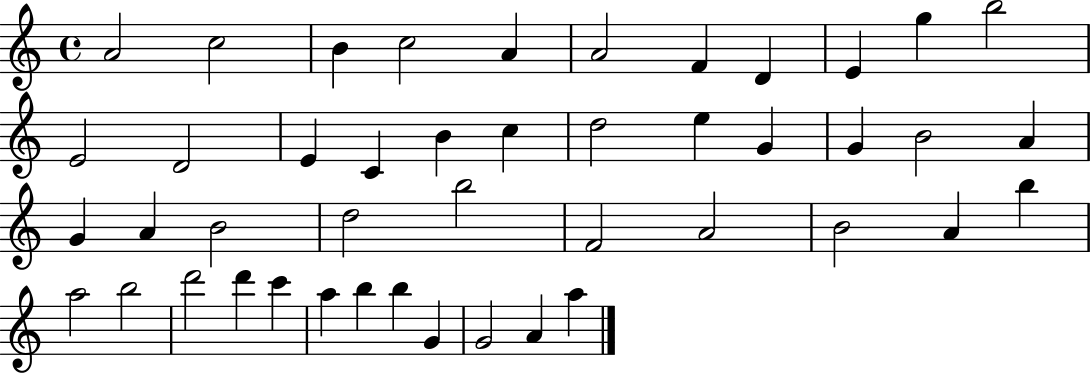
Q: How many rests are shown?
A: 0